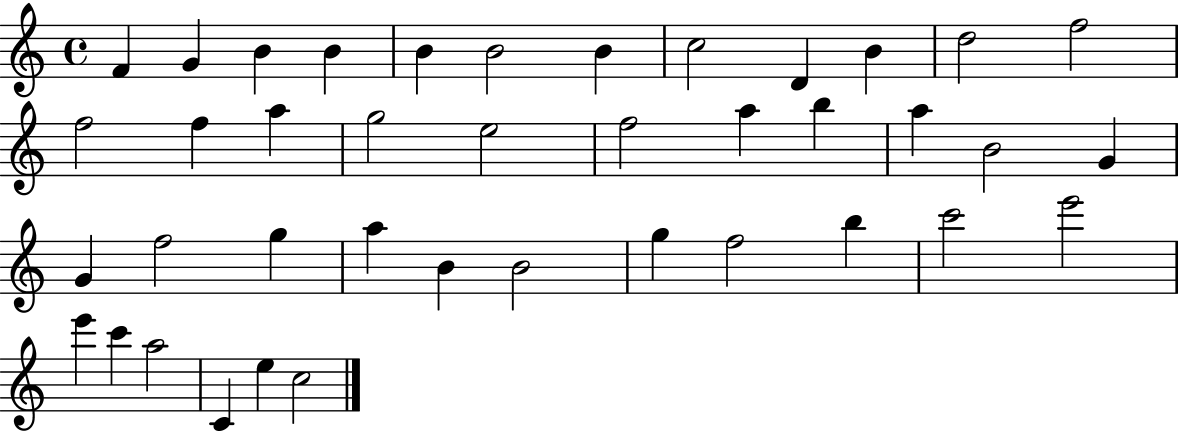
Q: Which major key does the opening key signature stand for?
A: C major